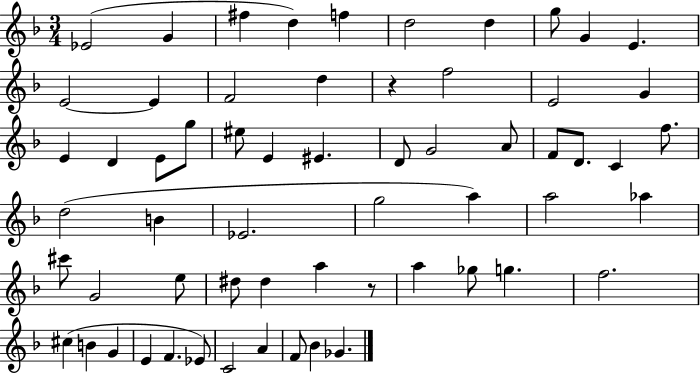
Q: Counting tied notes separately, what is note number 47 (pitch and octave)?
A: G5